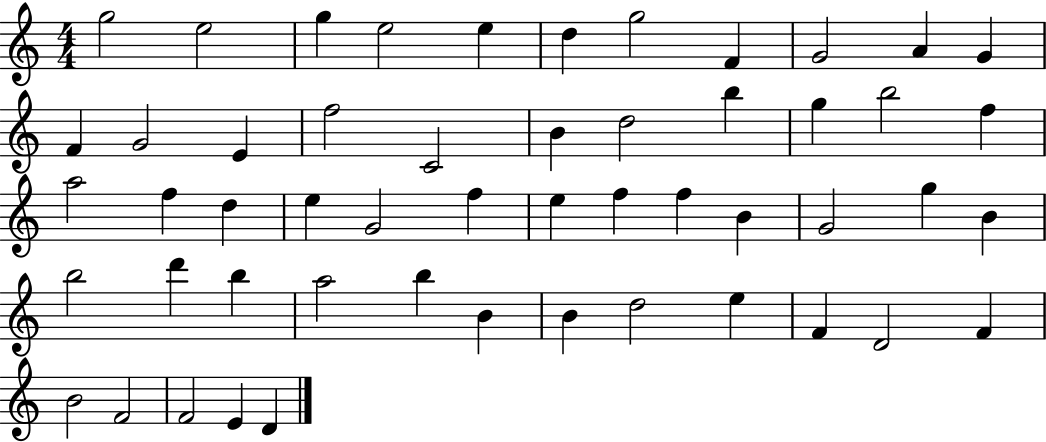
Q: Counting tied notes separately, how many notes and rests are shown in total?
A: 52